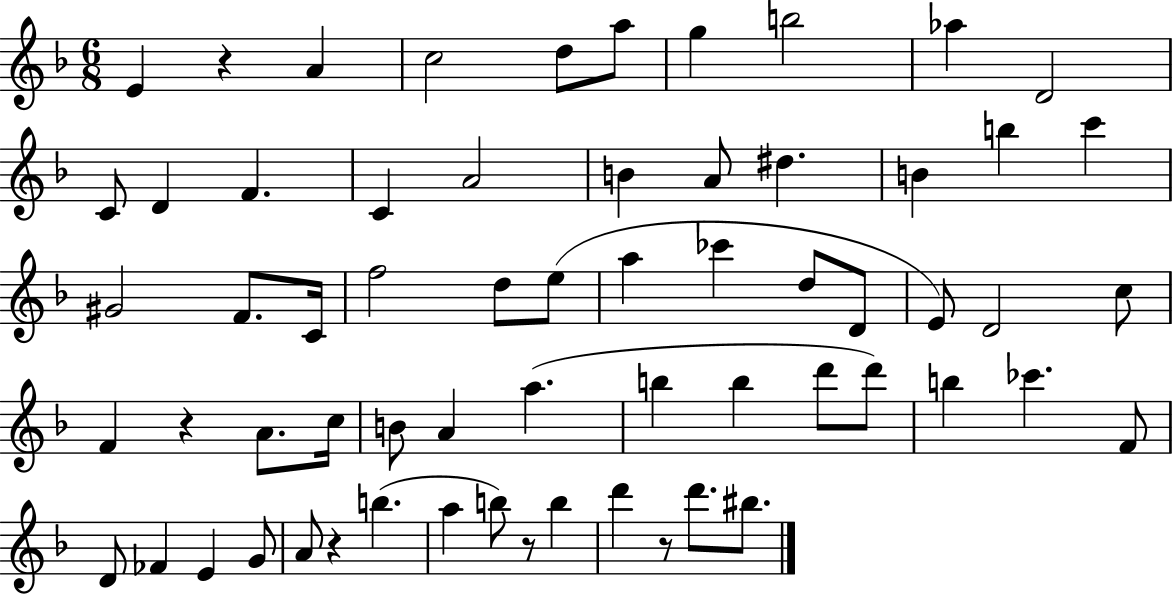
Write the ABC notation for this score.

X:1
T:
M:6/8
L:1/8
K:F
E2 z2 A2 | c4 d a | g2 =b4 | _a2 D4 |
C D2 F3 | C2 A4 | =B2 A ^d3 | =B2 =b2 c'2 |
^G4 F3/2 C/2 | f4 d (e | a2 _c'2 d D | E) D4 c |
F2 z2 A3/2 c/2 | =B A2 (a3 | =b2 =b2 d' d') | =b2 _c'3 F |
D _F2 E2 G | A z2 (=b3 | a2 =b) z =b2 | d'2 z d'3/2 ^b3/2 |]